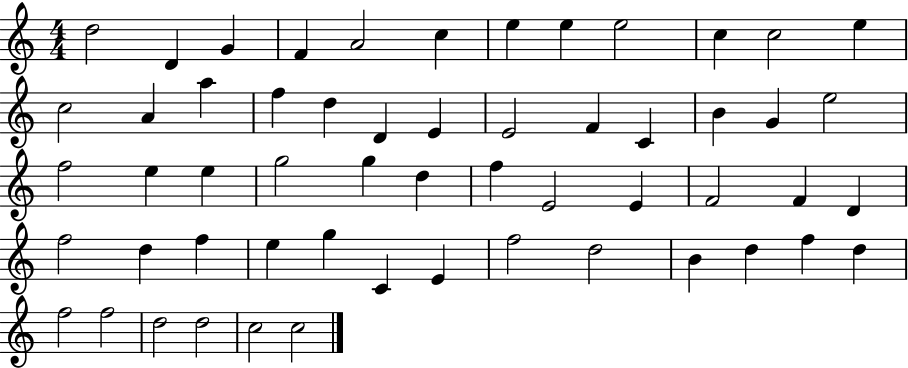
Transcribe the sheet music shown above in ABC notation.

X:1
T:
M:4/4
L:1/8
K:C
d4 D2 G2 | F2 A4 c2 | e2 e2 e4 | c2 c4 e2 |
c4 A2 a2 | f2 d2 D2 E2 | E4 F2 C2 | B2 G2 e4 |
f4 e2 e2 | g4 g2 d2 | f2 E4 E2 | F4 F2 D2 |
f4 d2 f2 | e2 g2 C2 E2 | f4 d4 | B2 d2 f2 d2 |
f4 f4 | d4 d4 | c4 c4 |]